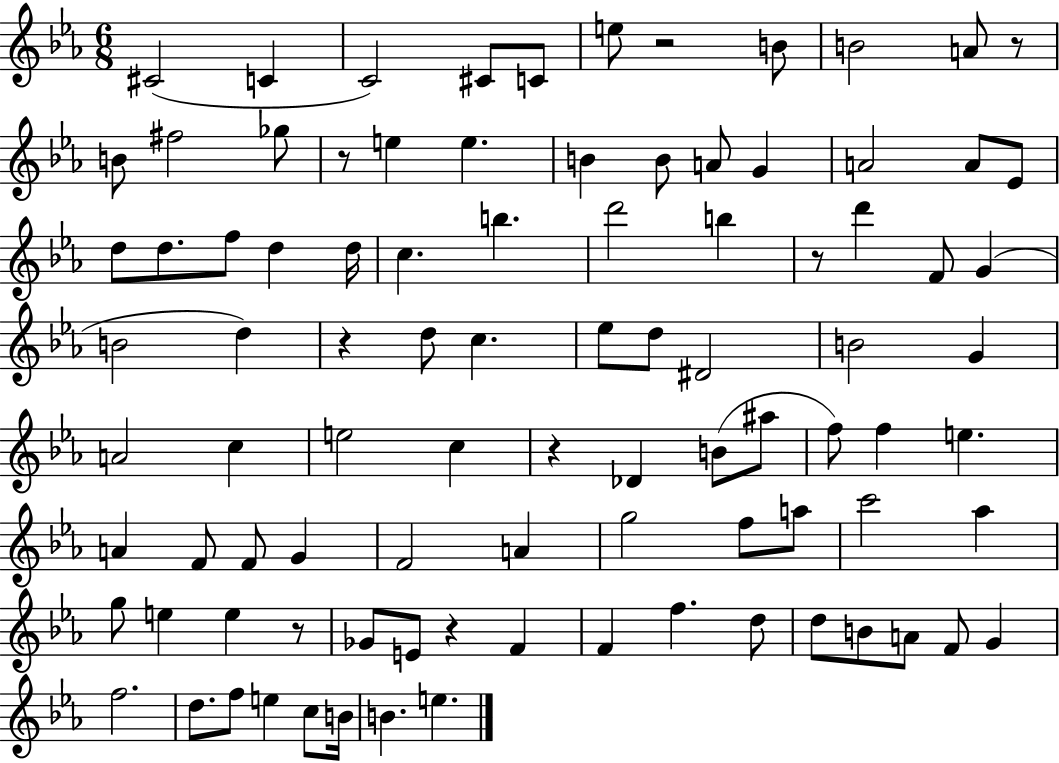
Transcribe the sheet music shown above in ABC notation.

X:1
T:
M:6/8
L:1/8
K:Eb
(^C4 =C2 | C4) ^C =C | =e z4 =B | =B4 =A z |
=B ^f4 _g | z =e2 =e3 | =B2 =B =A G2 | =A4 =A E |
d d3/2 f d2 d/2 | c3 =b3 | d'4 =b2 | z d'2 F (G2 |
=B4 d2) | z2 d c3 | e d ^D4 | =B4 G2 |
=A4 c2 | =e4 c2 | z2 _D2 (=B ^a | f) f2 =e3 |
=A2 F F G2 | F4 =A2 | g4 f =a | c'4 a2 |
g =e2 =e2 z | _G =E z2 F2 | F2 f3 d | d =B =A F G2 |
f6 | d3/2 f =e2 c =B/2 | =B3 =e3 |]